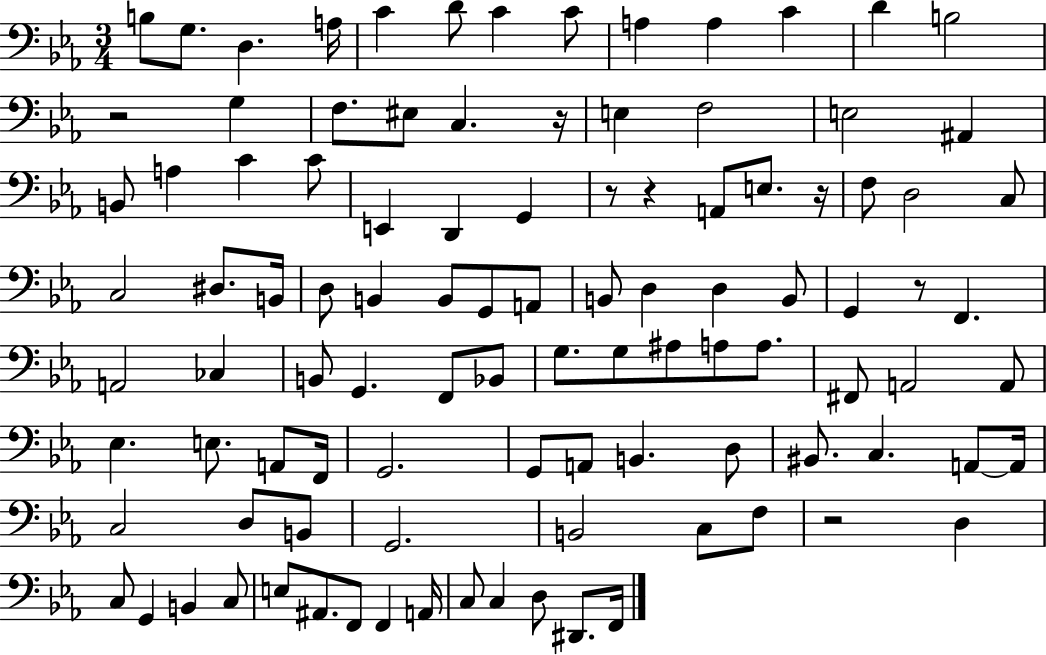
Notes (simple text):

B3/e G3/e. D3/q. A3/s C4/q D4/e C4/q C4/e A3/q A3/q C4/q D4/q B3/h R/h G3/q F3/e. E#3/e C3/q. R/s E3/q F3/h E3/h A#2/q B2/e A3/q C4/q C4/e E2/q D2/q G2/q R/e R/q A2/e E3/e. R/s F3/e D3/h C3/e C3/h D#3/e. B2/s D3/e B2/q B2/e G2/e A2/e B2/e D3/q D3/q B2/e G2/q R/e F2/q. A2/h Cb3/q B2/e G2/q. F2/e Bb2/e G3/e. G3/e A#3/e A3/e A3/e. F#2/e A2/h A2/e Eb3/q. E3/e. A2/e F2/s G2/h. G2/e A2/e B2/q. D3/e B#2/e. C3/q. A2/e A2/s C3/h D3/e B2/e G2/h. B2/h C3/e F3/e R/h D3/q C3/e G2/q B2/q C3/e E3/e A#2/e. F2/e F2/q A2/s C3/e C3/q D3/e D#2/e. F2/s